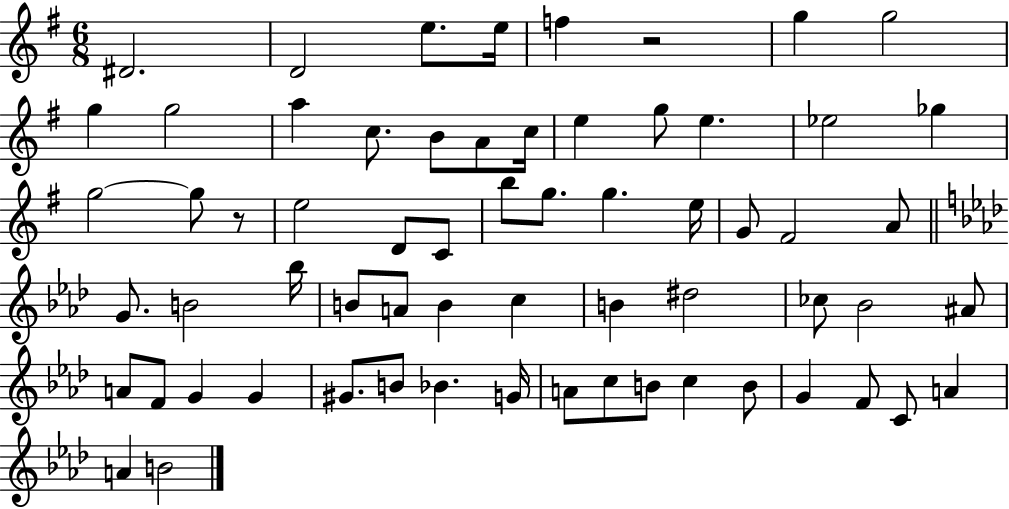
D#4/h. D4/h E5/e. E5/s F5/q R/h G5/q G5/h G5/q G5/h A5/q C5/e. B4/e A4/e C5/s E5/q G5/e E5/q. Eb5/h Gb5/q G5/h G5/e R/e E5/h D4/e C4/e B5/e G5/e. G5/q. E5/s G4/e F#4/h A4/e G4/e. B4/h Bb5/s B4/e A4/e B4/q C5/q B4/q D#5/h Cb5/e Bb4/h A#4/e A4/e F4/e G4/q G4/q G#4/e. B4/e Bb4/q. G4/s A4/e C5/e B4/e C5/q B4/e G4/q F4/e C4/e A4/q A4/q B4/h